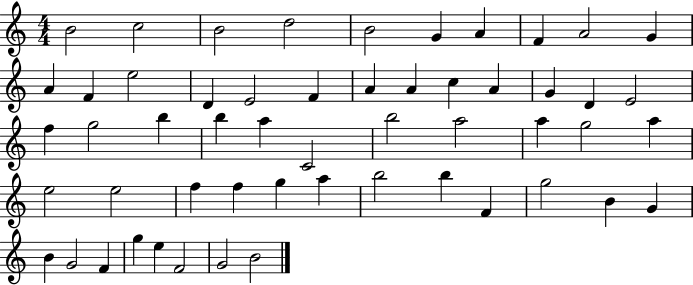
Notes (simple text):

B4/h C5/h B4/h D5/h B4/h G4/q A4/q F4/q A4/h G4/q A4/q F4/q E5/h D4/q E4/h F4/q A4/q A4/q C5/q A4/q G4/q D4/q E4/h F5/q G5/h B5/q B5/q A5/q C4/h B5/h A5/h A5/q G5/h A5/q E5/h E5/h F5/q F5/q G5/q A5/q B5/h B5/q F4/q G5/h B4/q G4/q B4/q G4/h F4/q G5/q E5/q F4/h G4/h B4/h